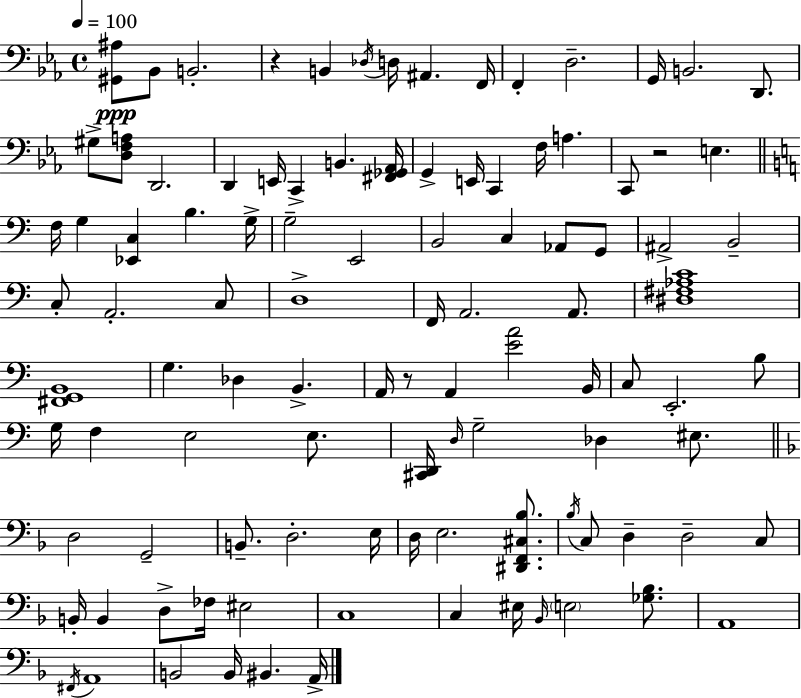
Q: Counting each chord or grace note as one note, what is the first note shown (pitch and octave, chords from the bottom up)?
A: [G#2,A#3]